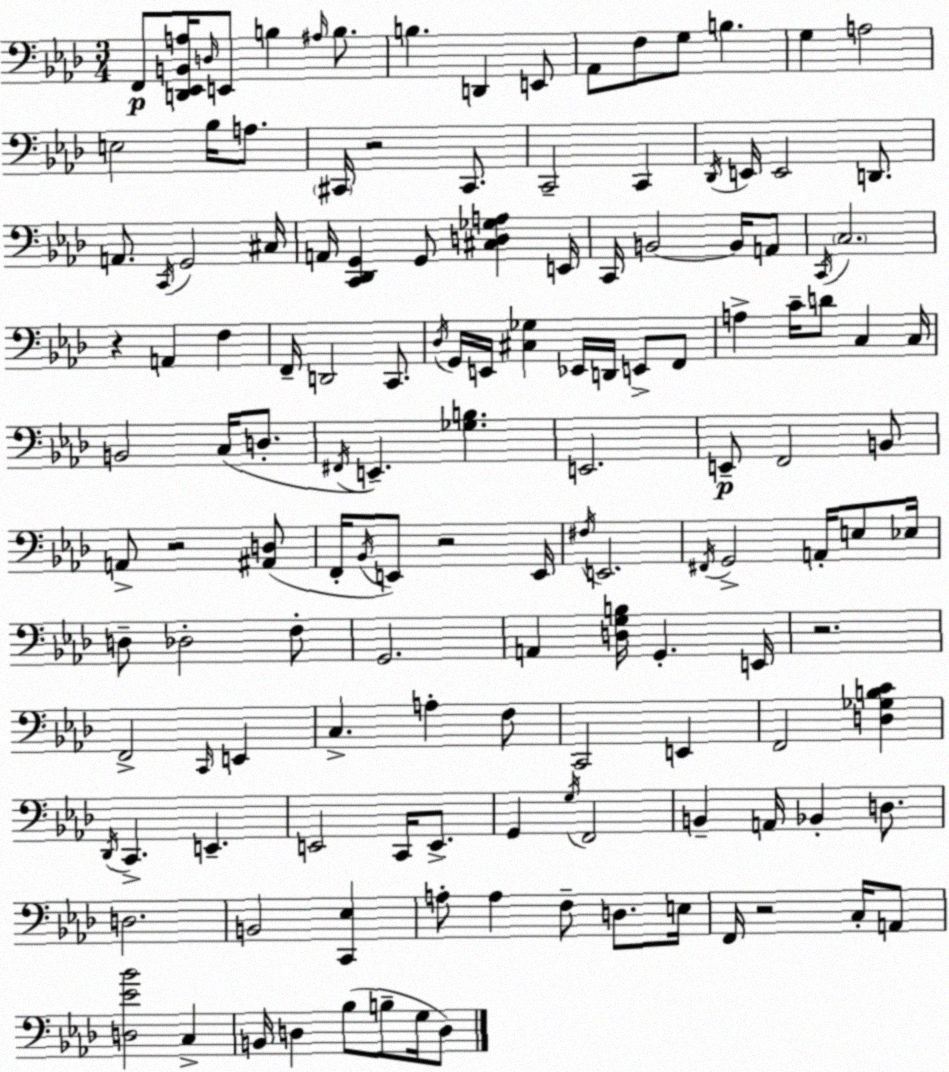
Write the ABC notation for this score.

X:1
T:
M:3/4
L:1/8
K:Fm clef=bass
!p!F,, [=D,,E,,=B,,=A,]/2 {=D,/2} =E,, =B,2 {^A,/2} =B,3/2 | =B,3 =D,,2 =E,, | A,, F, G, =B,3 | G,2 =A,4 |
=E,4 B,/2 =A,3/2 | ^C,,/2 z4 ^C,,3/2 | !tenuto!C,,4 C,,2 | {/D,,/2} =E,,/2 =E,,4 =D,,3/2 |
=A,,3/2 {/C,,/2} G,,4 ^C,/2 | =A,,/2 [C,,D,,G,,]2 G,, [^C,=D,_G,=A,]2 =E,,/2 | C,,/2 =B,,4- =B,,/2 =A,, | {/C,,/2} C,6 |
z2 =A,,2 F,2 | !tenuto!F,,/2 =D,,4 C,,3/2 | {/D,/2} G,,/2 =E,,/2 [^C,_G,]2 _E,,/2 =D,,/2 !accent!=E,, F,, | !accent!=A,2 !tenuto!C/2 =D C,2 C,/2 |
=B,,4 (C,/2 .=D,3/2 | {/^F,,/2} !tenuto!=E,,3) [_G,=B,]3 | =E,,6 | !p!!tenuto!=E,, F,,4 =B,, |
!accent!=A,, z4 ([^A,,=D,] | .F,,/2 {/B,,/2} =E,,) z4 =E,,/2 | {/^F,/2} =E,,6 | {/^F,,/2} !accent!G,,4 .=A,,/2 =E, _E,/2 |
!tenuto!=D, ._D,4 .F, | G,,6 | =A,,2 [=D,G,=B,]/2 .G,,3 =E,,/2 | z6 |
!accent!F,,4 {C,,/2} =E,,2 | !accent!C,3 .=A,2 F, | C,,4 =E,,2 | F,,4 [=D,_G,=B,C]2 |
{/D,,/2} !accent!C,,3 !tenuto!=E,,3 | =E,,4 C,,/2 !accent!=E,,3/2 | G,,2 {/G,/2} F,,4 | !tenuto!=B,,2 =A,,/2 ._B,,2 =D,3/2 |
=D,6 | =B,,4 [C,,E,]2 | .=A, =A,2 !tenuto!F, =D,3/2 =E,/2 | F,,/2 z4 .C,/2 =A,, |
[=D,EB]4 !accent!C,2 | =B,,/2 =D,2 (_B, !tenuto!=B, G,/2 =D,) |]